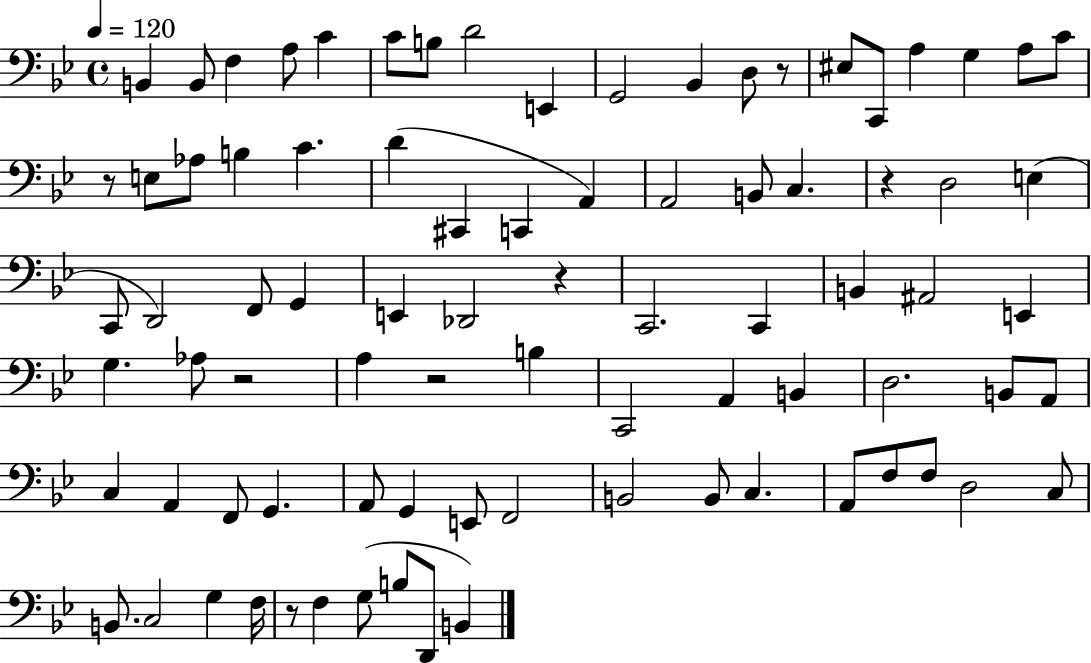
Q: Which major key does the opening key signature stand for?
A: Bb major